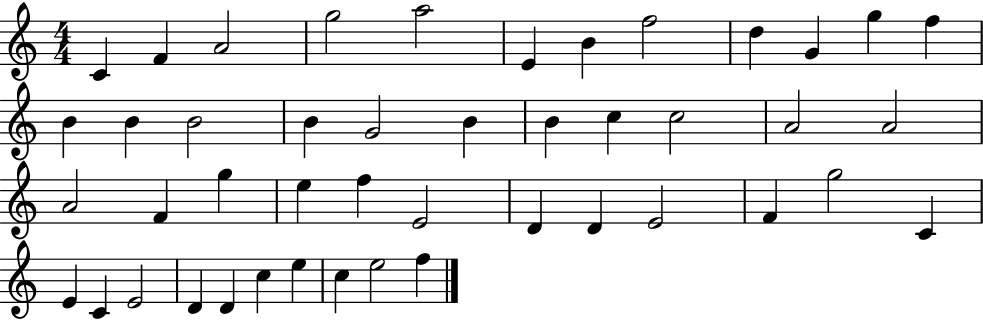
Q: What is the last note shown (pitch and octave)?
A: F5